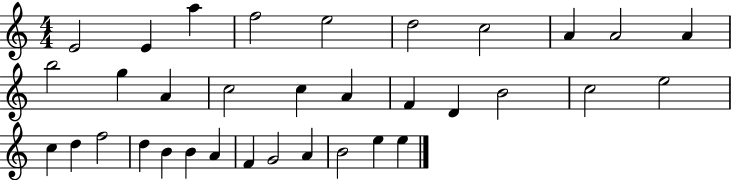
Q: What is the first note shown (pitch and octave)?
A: E4